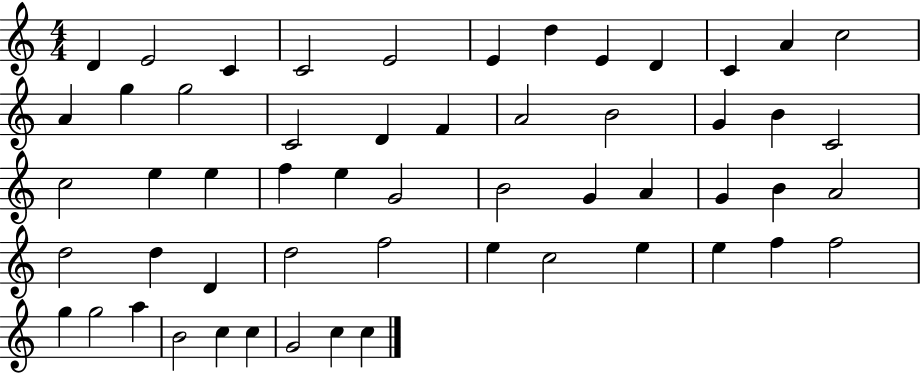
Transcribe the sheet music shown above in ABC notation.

X:1
T:
M:4/4
L:1/8
K:C
D2 E4 C2 | C4 E4 | E2 d2 E2 D2 | C2 A2 c4 |
A2 g2 g4 | C4 D2 F2 | A4 B4 | G2 B2 C4 |
c4 e2 e2 | f2 e2 G4 | B4 G2 A2 | G2 B2 A4 |
d4 d2 D2 | d4 f4 | e2 c4 e2 | e2 f2 f4 |
g2 g4 a2 | B4 c2 c2 | G4 c2 c2 |]